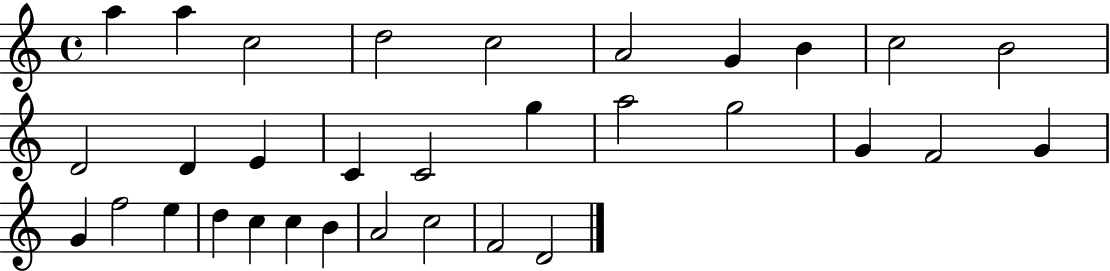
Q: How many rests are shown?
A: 0